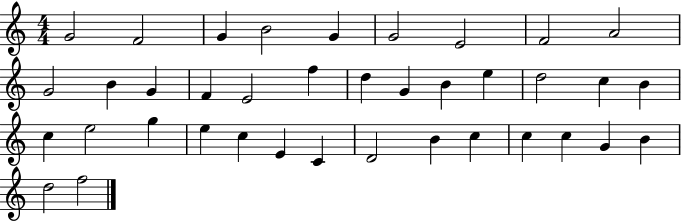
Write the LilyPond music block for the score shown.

{
  \clef treble
  \numericTimeSignature
  \time 4/4
  \key c \major
  g'2 f'2 | g'4 b'2 g'4 | g'2 e'2 | f'2 a'2 | \break g'2 b'4 g'4 | f'4 e'2 f''4 | d''4 g'4 b'4 e''4 | d''2 c''4 b'4 | \break c''4 e''2 g''4 | e''4 c''4 e'4 c'4 | d'2 b'4 c''4 | c''4 c''4 g'4 b'4 | \break d''2 f''2 | \bar "|."
}